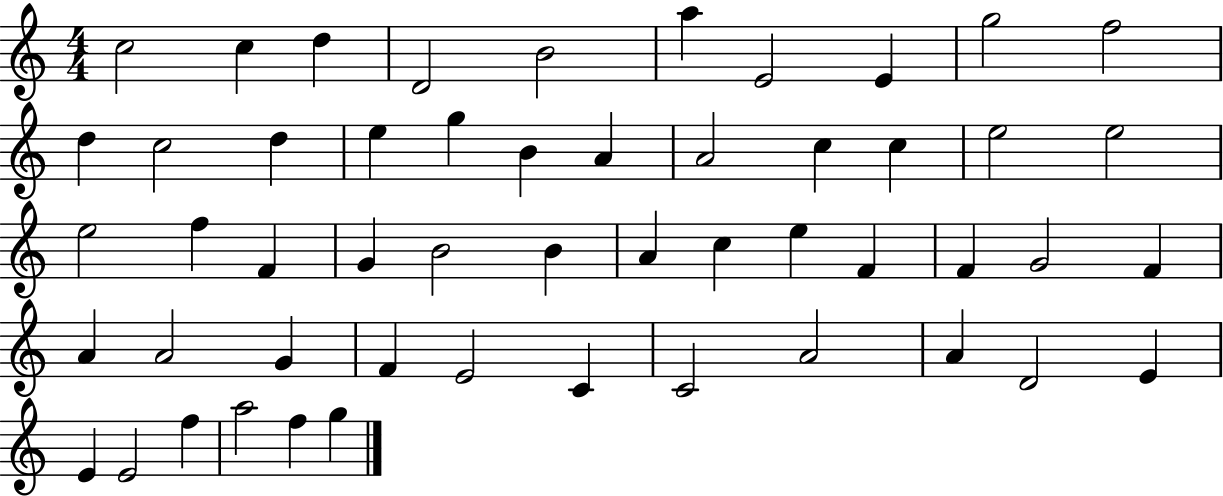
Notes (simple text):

C5/h C5/q D5/q D4/h B4/h A5/q E4/h E4/q G5/h F5/h D5/q C5/h D5/q E5/q G5/q B4/q A4/q A4/h C5/q C5/q E5/h E5/h E5/h F5/q F4/q G4/q B4/h B4/q A4/q C5/q E5/q F4/q F4/q G4/h F4/q A4/q A4/h G4/q F4/q E4/h C4/q C4/h A4/h A4/q D4/h E4/q E4/q E4/h F5/q A5/h F5/q G5/q